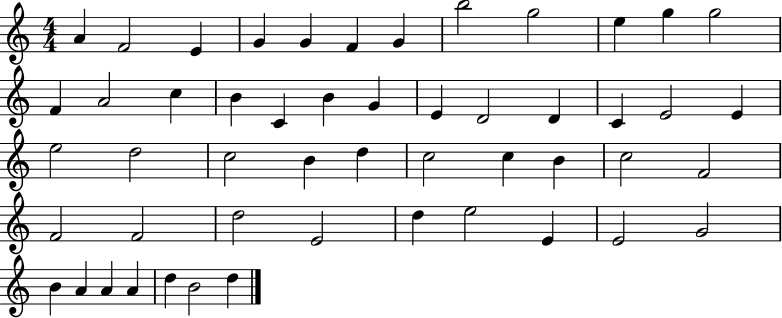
X:1
T:
M:4/4
L:1/8
K:C
A2 F4 E2 | G2 G2 F2 G2 | b4 g4 | e2 g2 g4 |
F2 A4 c2 | B2 C2 B2 G2 | E2 D4 D2 | C2 E4 E2 |
e4 d4 | c4 B2 d2 | c4 c2 B2 | c4 F4 |
F4 F4 | d4 E4 | d2 e4 E2 | E4 G4 |
B2 A2 A2 A2 | d2 B4 d2 |]